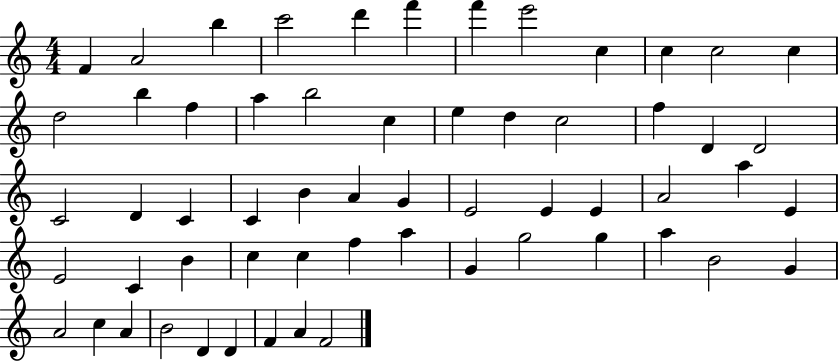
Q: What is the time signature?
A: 4/4